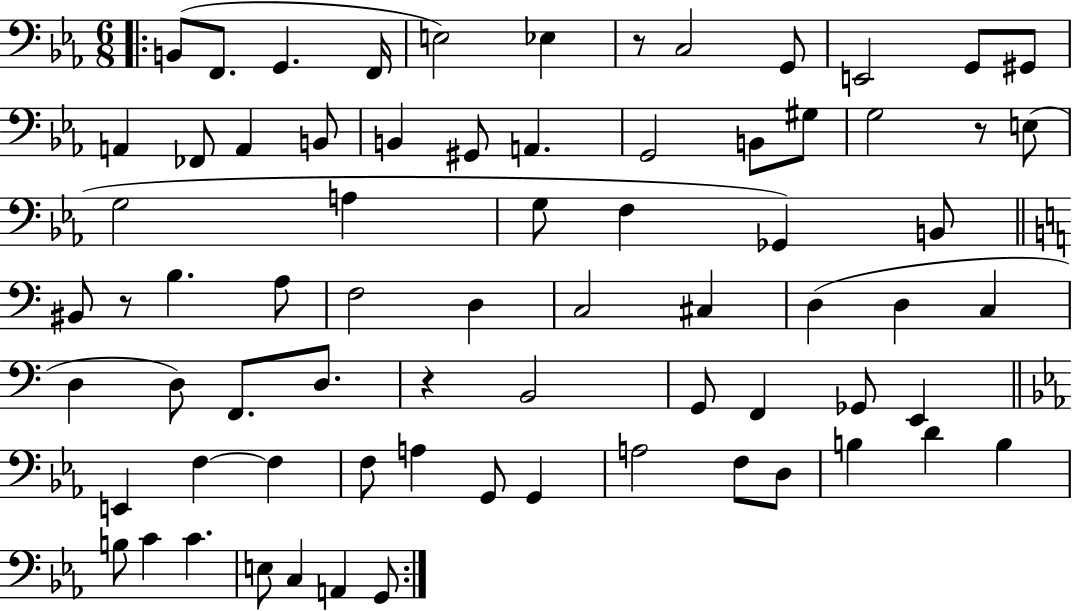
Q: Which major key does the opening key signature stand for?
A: Eb major